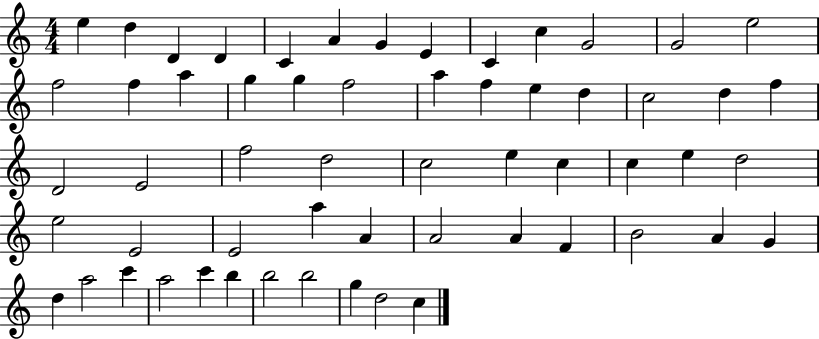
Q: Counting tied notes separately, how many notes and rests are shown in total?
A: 58